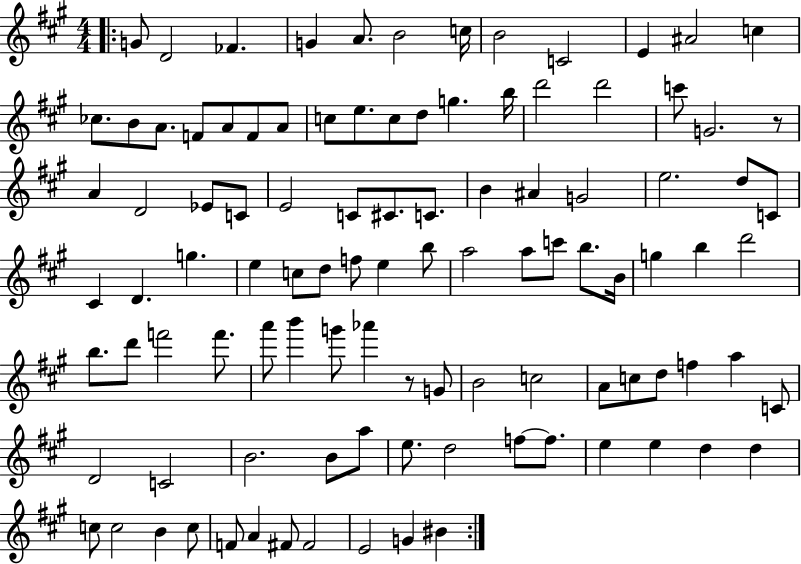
{
  \clef treble
  \numericTimeSignature
  \time 4/4
  \key a \major
  \repeat volta 2 { \bar ".|:" g'8 d'2 fes'4. | g'4 a'8. b'2 c''16 | b'2 c'2 | e'4 ais'2 c''4 | \break ces''8. b'8 a'8. f'8 a'8 f'8 a'8 | c''8 e''8. c''8 d''8 g''4. b''16 | d'''2 d'''2 | c'''8 g'2. r8 | \break a'4 d'2 ees'8 c'8 | e'2 c'8 cis'8. c'8. | b'4 ais'4 g'2 | e''2. d''8 c'8 | \break cis'4 d'4. g''4. | e''4 c''8 d''8 f''8 e''4 b''8 | a''2 a''8 c'''8 b''8. b'16 | g''4 b''4 d'''2 | \break b''8. d'''8 f'''2 f'''8. | a'''8 b'''4 g'''8 aes'''4 r8 g'8 | b'2 c''2 | a'8 c''8 d''8 f''4 a''4 c'8 | \break d'2 c'2 | b'2. b'8 a''8 | e''8. d''2 f''8~ f''8. | e''4 e''4 d''4 d''4 | \break c''8 c''2 b'4 c''8 | f'8 a'4 fis'8 fis'2 | e'2 g'4 bis'4 | }
}